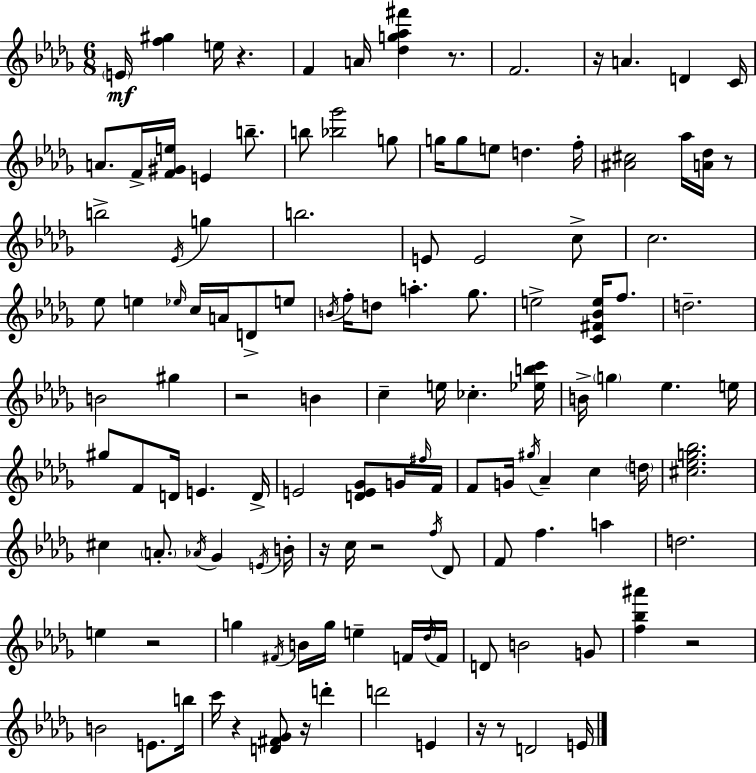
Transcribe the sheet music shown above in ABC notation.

X:1
T:
M:6/8
L:1/8
K:Bbm
!mf!=E/2 [f^g]2 =e/2 z3 | F2 =A/2 [d=g_a^f']2 z3/2 | F6 | z/2 =A3 =D2 C/2 |
=A3/2 !accent!F/2 [F^G=e]/2 =E2 !tenuto!=b3/2 | =b [_bg']4 =g | =g/2 =g =e =d3 .f/2 | [^A^c]4 _a/2 [=Ad]/2 z |
!accent!=b4 {/E/2} =g2 | =b6 | =E =E4 !accent!c | c6 |
e =e2 {_e/2} c/2 =A/2 !accent!=D =e | {/=B/2} .f/2 =d .=a3 g3/2 | !accent!=e4 [C^FB=e]/2 =f3/2 | !tenuto!=d6 |
=B4 ^g2 | z4 =B2 | !tenuto!c2 =e/2 ._c3 [_e=b=c']/2 | !accent!=B/2 =g2 e3 =e/2 |
^g F =D/2 =E3 !accent!=D/2 | =E4 [=D=EG] =G/2 {^f/2} =F/2 | F =G/2 {/^g/2} !tenuto!A2 c2 =d/2 | [^ce=gb]6 |
^c2 .=A3/2 {/_A/2} G2 {/=E/2} .=B/2 | z/2 c/2 z4 {/f/2} D | F f3 =a2 | =d6 |
=e2 z4 | =g2 {/^F/2} =B/2 =g/2 !tenuto!=e2 =F/2 {/d/2} =F/2 | =D =B4 =G | [fb^a']2 z4 |
=B4 =E3/2 =b/2 | c'/2 z2 [=D^FG] z/2 .=d'2 | =d'4 =E2 | z/2 z =D4 =E/2 |]